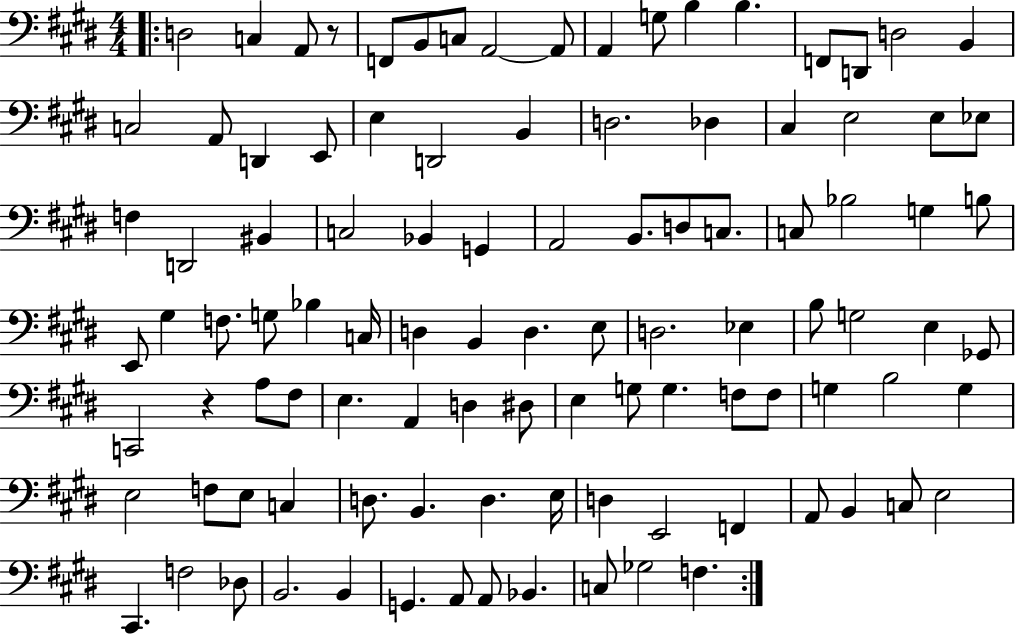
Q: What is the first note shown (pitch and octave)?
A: D3